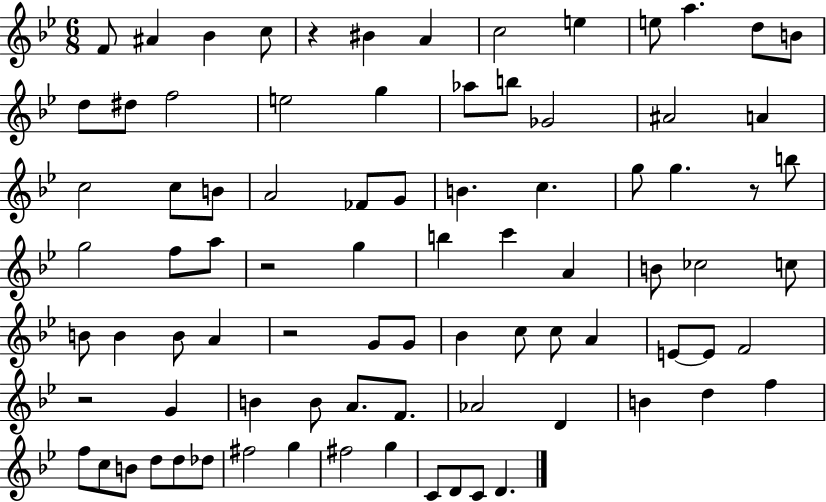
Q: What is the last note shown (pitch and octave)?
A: D4